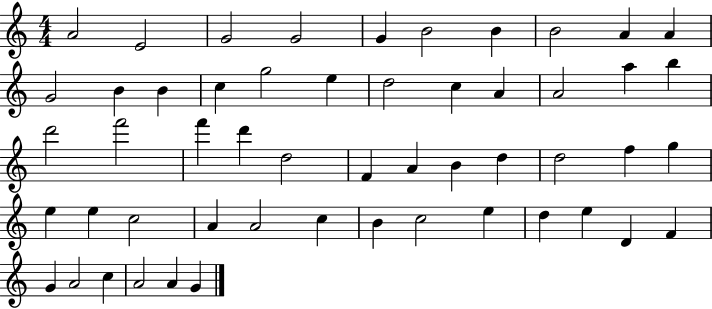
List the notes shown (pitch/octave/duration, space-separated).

A4/h E4/h G4/h G4/h G4/q B4/h B4/q B4/h A4/q A4/q G4/h B4/q B4/q C5/q G5/h E5/q D5/h C5/q A4/q A4/h A5/q B5/q D6/h F6/h F6/q D6/q D5/h F4/q A4/q B4/q D5/q D5/h F5/q G5/q E5/q E5/q C5/h A4/q A4/h C5/q B4/q C5/h E5/q D5/q E5/q D4/q F4/q G4/q A4/h C5/q A4/h A4/q G4/q